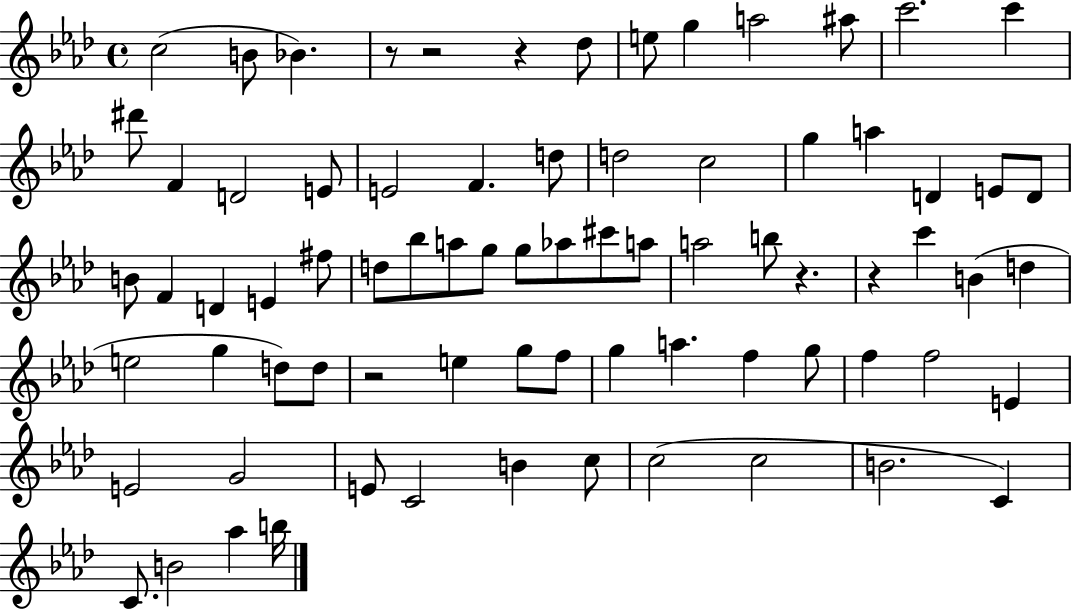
C5/h B4/e Bb4/q. R/e R/h R/q Db5/e E5/e G5/q A5/h A#5/e C6/h. C6/q D#6/e F4/q D4/h E4/e E4/h F4/q. D5/e D5/h C5/h G5/q A5/q D4/q E4/e D4/e B4/e F4/q D4/q E4/q F#5/e D5/e Bb5/e A5/e G5/e G5/e Ab5/e C#6/e A5/e A5/h B5/e R/q. R/q C6/q B4/q D5/q E5/h G5/q D5/e D5/e R/h E5/q G5/e F5/e G5/q A5/q. F5/q G5/e F5/q F5/h E4/q E4/h G4/h E4/e C4/h B4/q C5/e C5/h C5/h B4/h. C4/q C4/e. B4/h Ab5/q B5/s